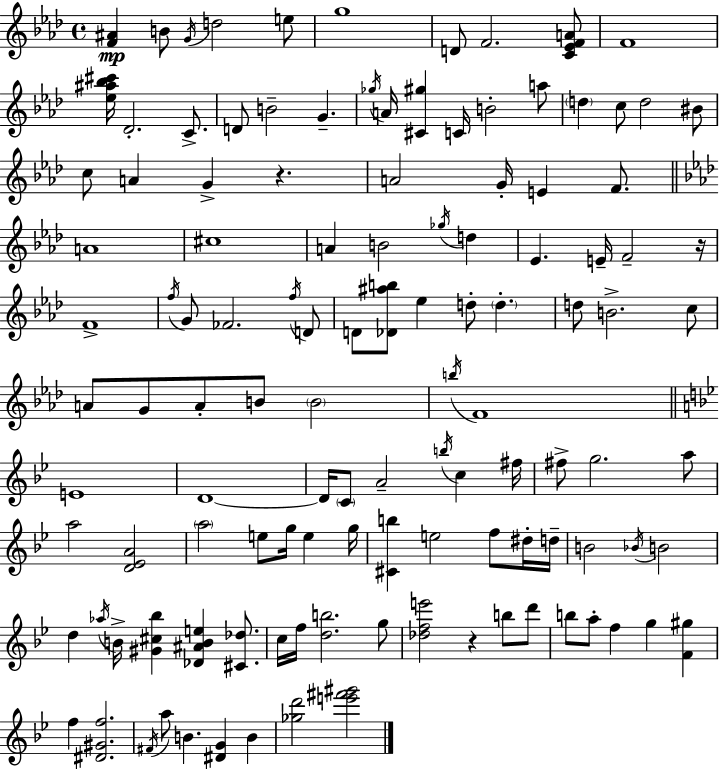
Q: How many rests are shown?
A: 3